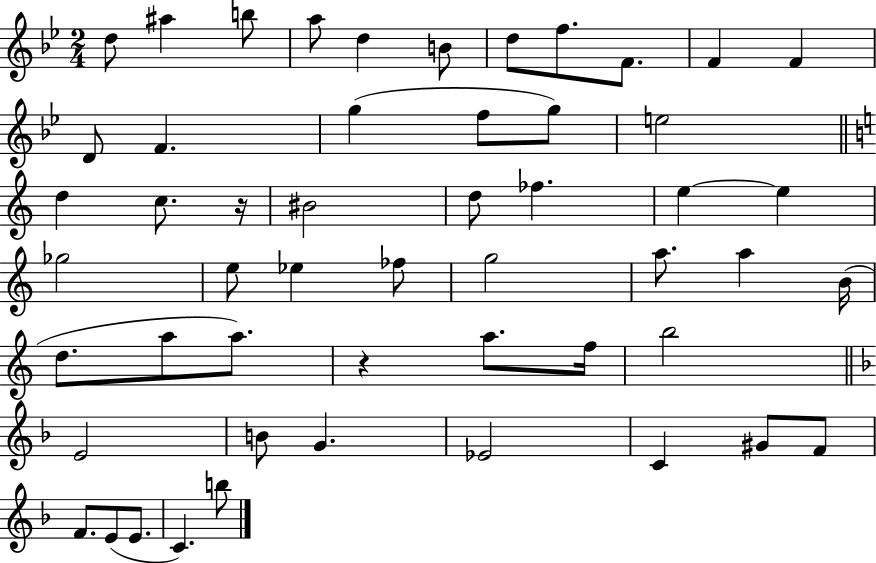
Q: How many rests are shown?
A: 2